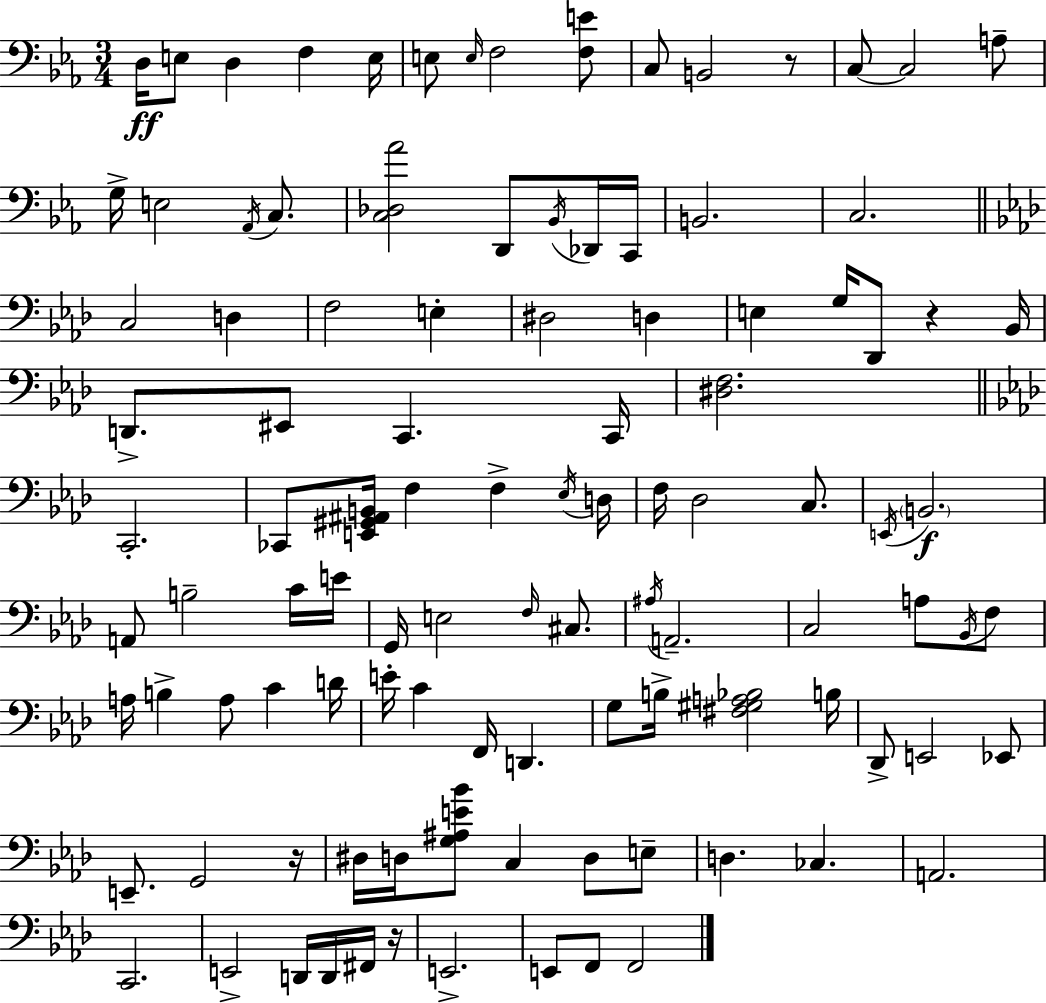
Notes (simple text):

D3/s E3/e D3/q F3/q E3/s E3/e {E3/s} F3/h [F3,E4]/e C3/e B2/h R/e C3/e C3/h A3/e G3/s E3/h {Ab2/s} C3/e. [C3,Db3,Ab4]/h D2/e {Bb2/s} Db2/s C2/s B2/h. C3/h. C3/h D3/q F3/h E3/q D#3/h D3/q E3/q G3/s Db2/e R/q Bb2/s D2/e. E#2/e C2/q. C2/s [D#3,F3]/h. C2/h. Cb2/e [E2,G#2,A#2,B2]/s F3/q F3/q {Eb3/s} D3/s F3/s Db3/h C3/e. {E2/s} B2/h. A2/e B3/h C4/s E4/s G2/s E3/h {F3/s} C#3/e. {A#3/s} A2/h. C3/h A3/e {Bb2/s} F3/e A3/s B3/q A3/e C4/q D4/s E4/s C4/q F2/s D2/q. G3/e B3/s [F#3,G#3,A3,Bb3]/h B3/s Db2/e E2/h Eb2/e E2/e. G2/h R/s D#3/s D3/s [G3,A#3,E4,Bb4]/e C3/q D3/e E3/e D3/q. Cb3/q. A2/h. C2/h. E2/h D2/s D2/s F#2/s R/s E2/h. E2/e F2/e F2/h